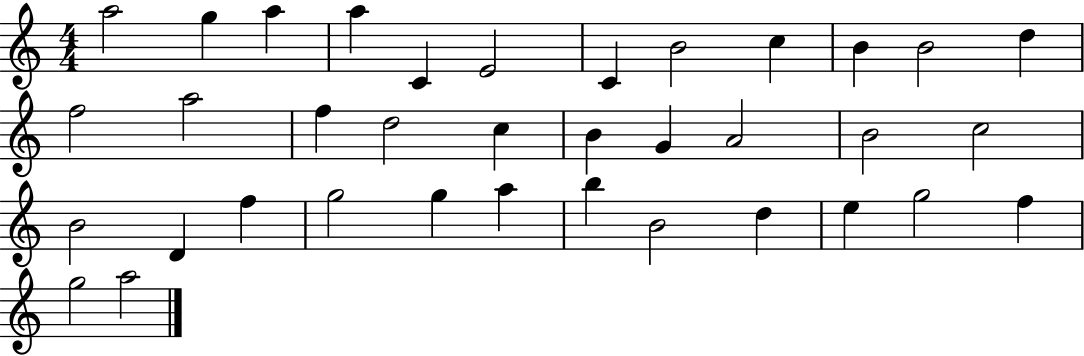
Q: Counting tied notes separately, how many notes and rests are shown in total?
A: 36